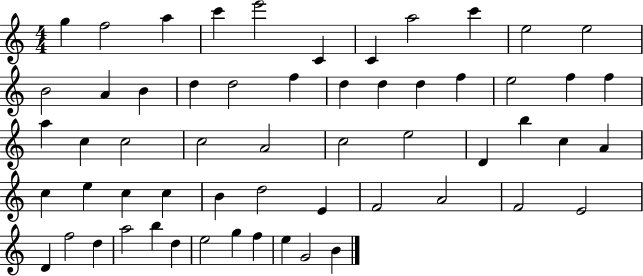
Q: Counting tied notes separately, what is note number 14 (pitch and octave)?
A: B4